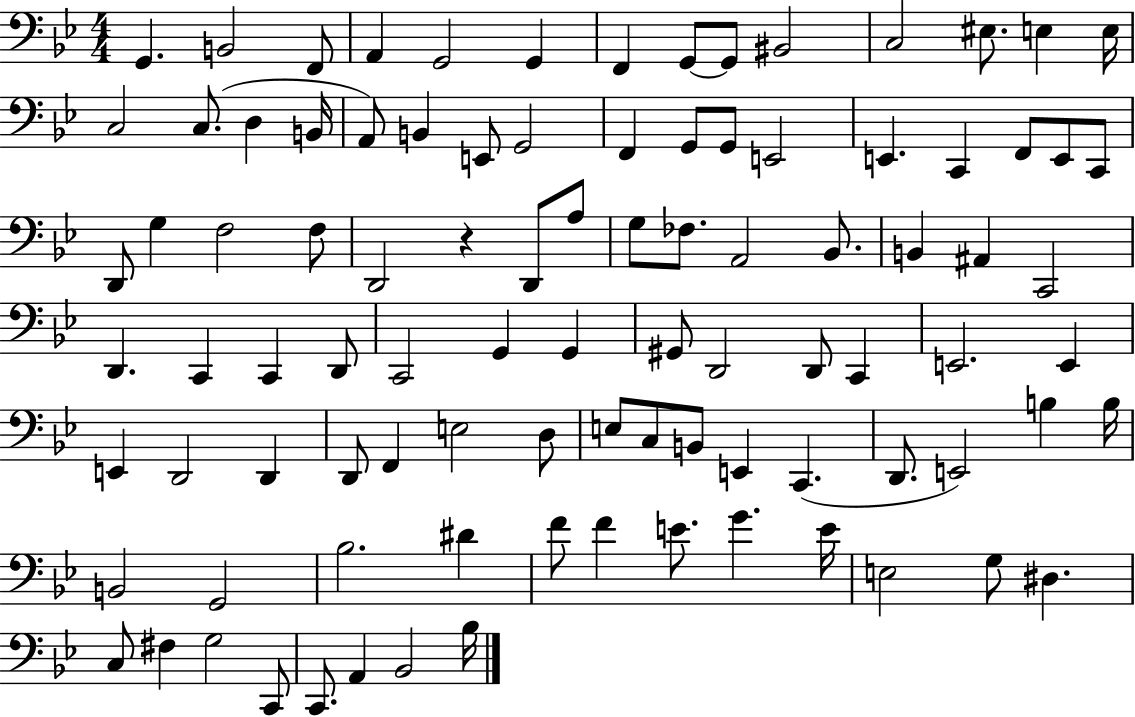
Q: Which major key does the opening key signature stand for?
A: Bb major